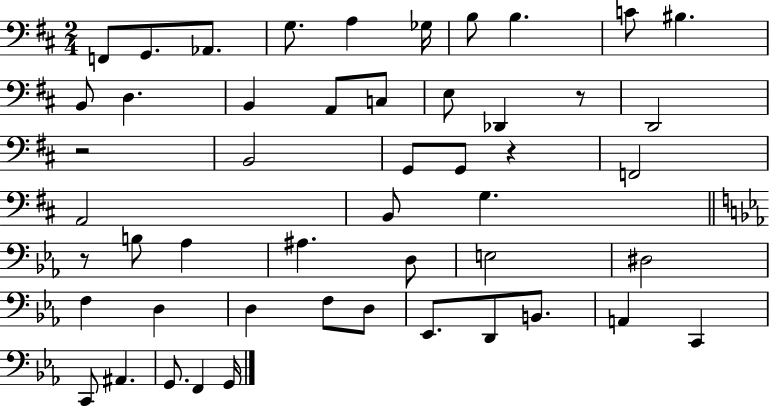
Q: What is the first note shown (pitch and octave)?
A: F2